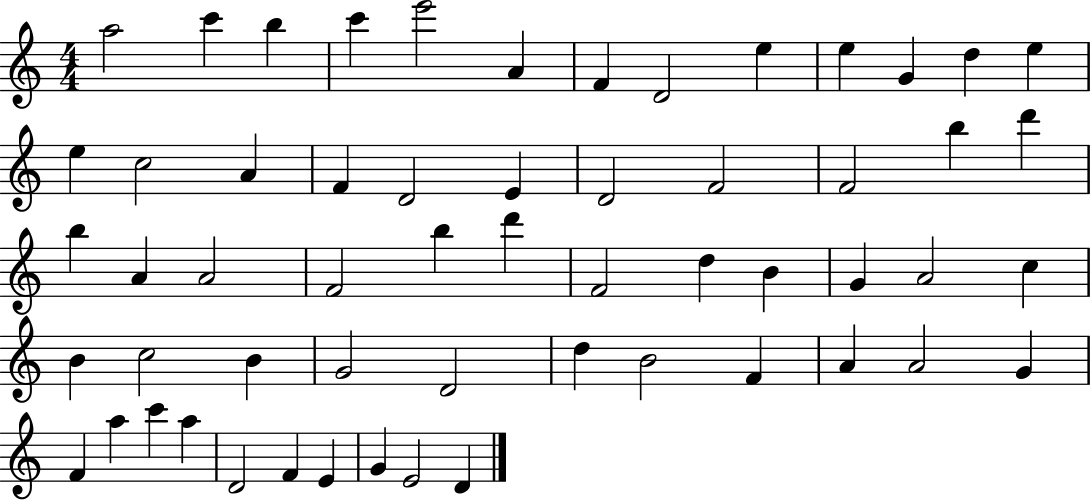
X:1
T:
M:4/4
L:1/8
K:C
a4 c'2 b2 | c'2 e'4 A2 | F2 D4 e2 | e2 G2 d2 e2 |
e2 c4 A2 | F2 D4 E2 | D4 F4 | F4 b2 d'2 |
b2 A2 A4 | F4 b2 d'2 | F4 d2 B2 | G2 A4 c2 |
B2 c4 B2 | G4 D4 | d2 B4 F2 | A2 A4 G2 |
F2 a2 c'2 a2 | D4 F2 E2 | G2 E4 D2 |]